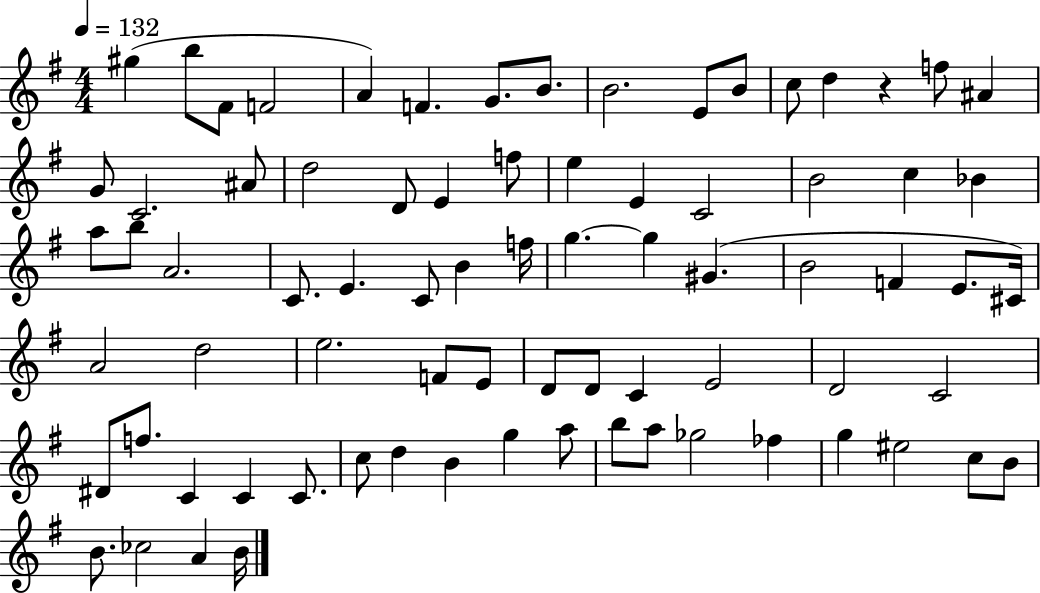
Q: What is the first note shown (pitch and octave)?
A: G#5